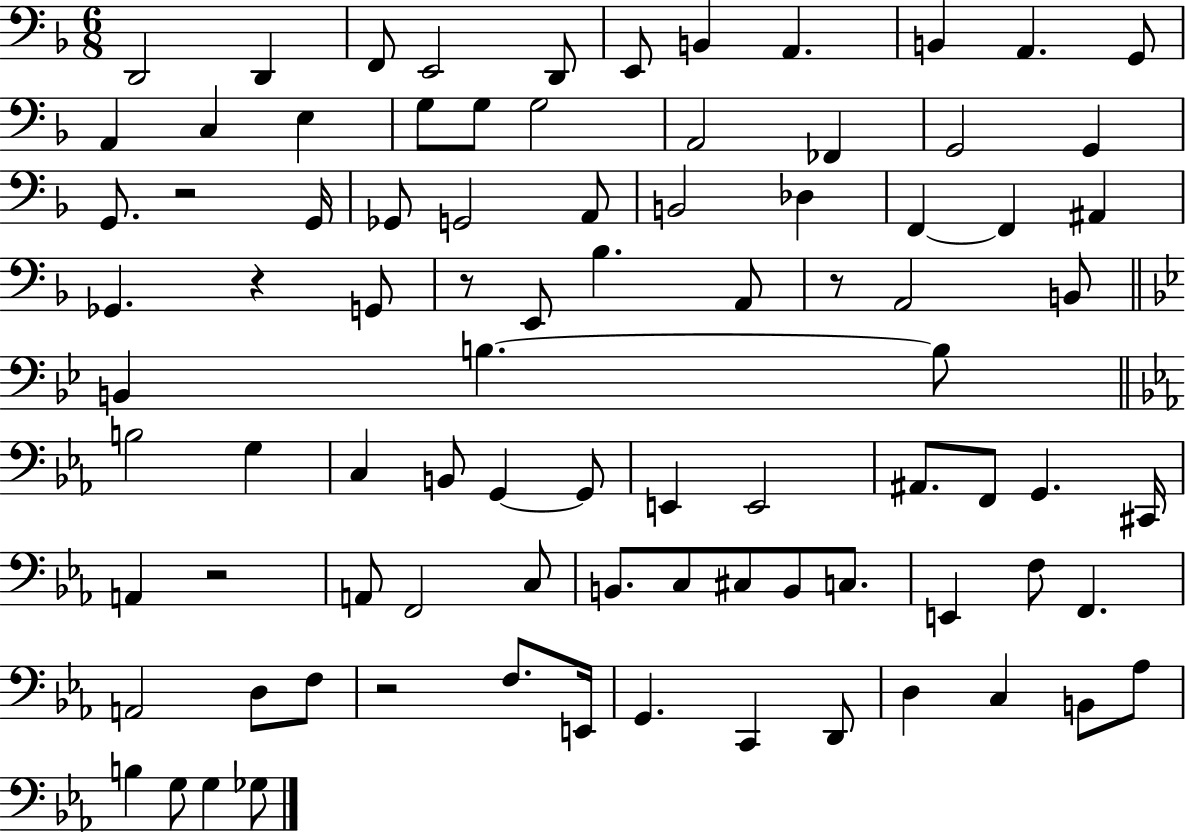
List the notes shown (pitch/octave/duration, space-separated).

D2/h D2/q F2/e E2/h D2/e E2/e B2/q A2/q. B2/q A2/q. G2/e A2/q C3/q E3/q G3/e G3/e G3/h A2/h Fb2/q G2/h G2/q G2/e. R/h G2/s Gb2/e G2/h A2/e B2/h Db3/q F2/q F2/q A#2/q Gb2/q. R/q G2/e R/e E2/e Bb3/q. A2/e R/e A2/h B2/e B2/q B3/q. B3/e B3/h G3/q C3/q B2/e G2/q G2/e E2/q E2/h A#2/e. F2/e G2/q. C#2/s A2/q R/h A2/e F2/h C3/e B2/e. C3/e C#3/e B2/e C3/e. E2/q F3/e F2/q. A2/h D3/e F3/e R/h F3/e. E2/s G2/q. C2/q D2/e D3/q C3/q B2/e Ab3/e B3/q G3/e G3/q Gb3/e